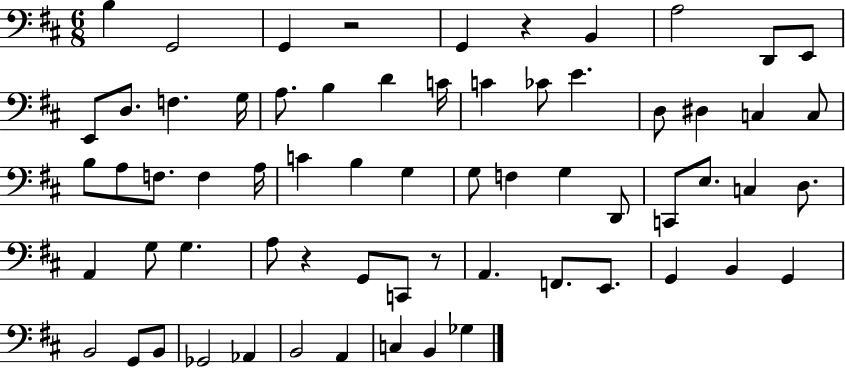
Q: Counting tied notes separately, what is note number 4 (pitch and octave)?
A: G2